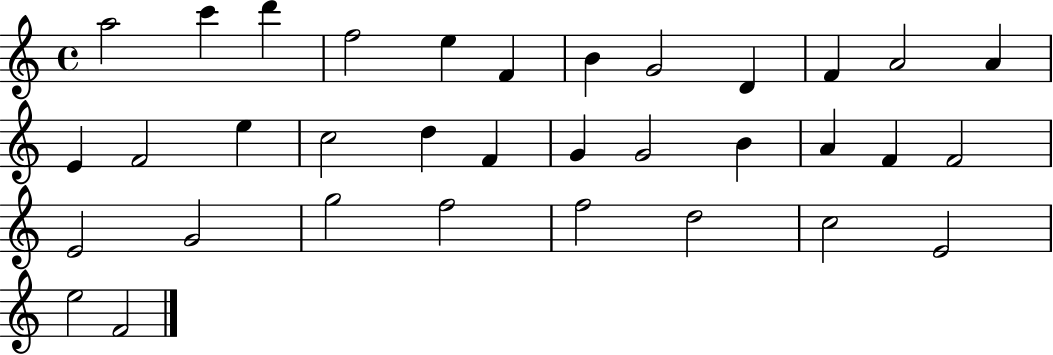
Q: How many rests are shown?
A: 0